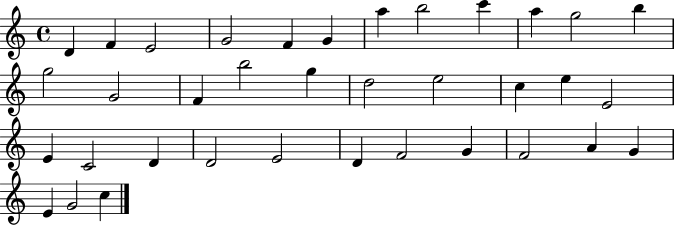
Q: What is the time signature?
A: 4/4